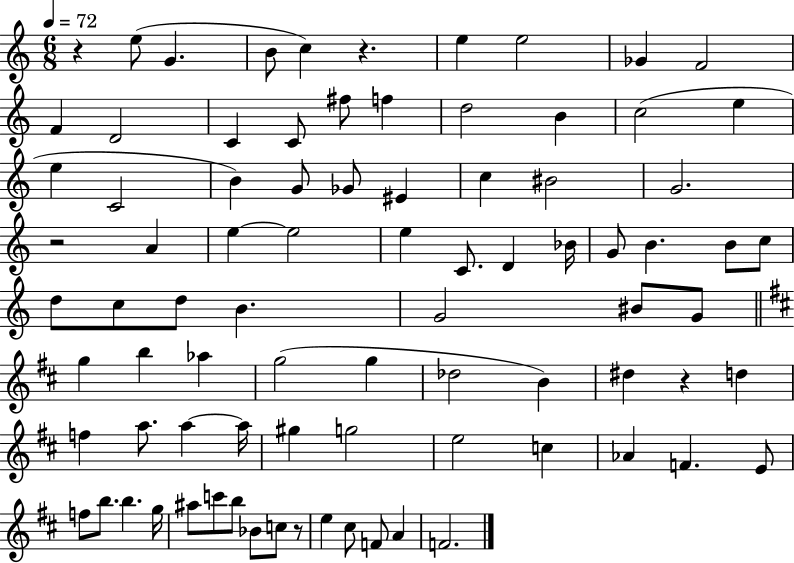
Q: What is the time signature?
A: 6/8